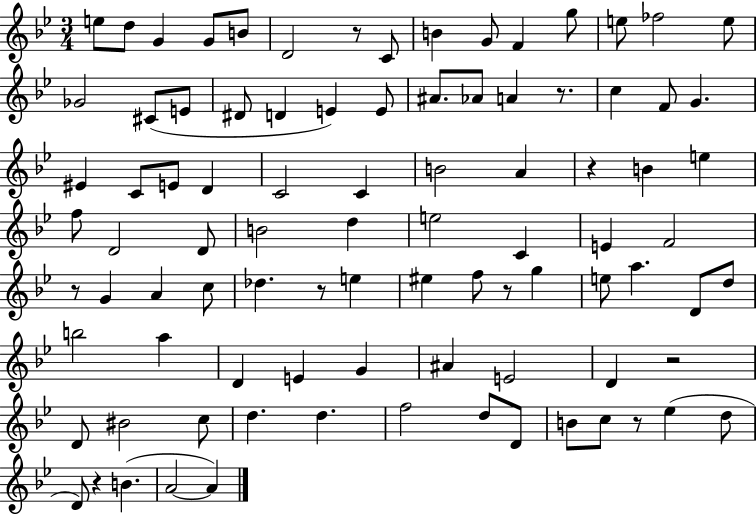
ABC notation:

X:1
T:
M:3/4
L:1/8
K:Bb
=e d G2 G =B | D4 z C | =B2 G F2 g | =e _f4 =e |
_G4 (^C =E | ^D =D2 =E2) =E | ^A3/2 _A =A2 z3/2 | c2 F G3 |
^E2 C =E D2 | C4 C2 | =B4 A2 | z2 =B2 =e2 |
f D4 D | =B4 d2 | =e4 C2 | =E2 F4 |
z G2 A2 c | _d3 z =e2 | ^e2 f z g2 | =e a3 D d |
=b4 a2 | D2 =E2 G2 | ^A2 =E4 | D2 z4 |
D ^B4 c | d3 d3 | f4 d D | =B c z (e2 d |
D) z2 (=B3 | A4- A2) |]